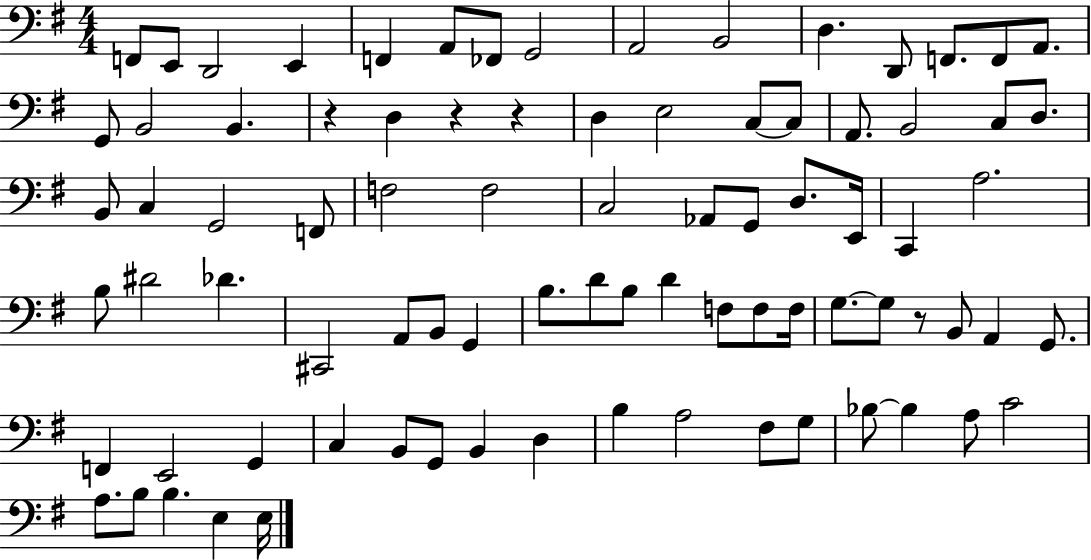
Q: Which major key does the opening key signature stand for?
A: G major